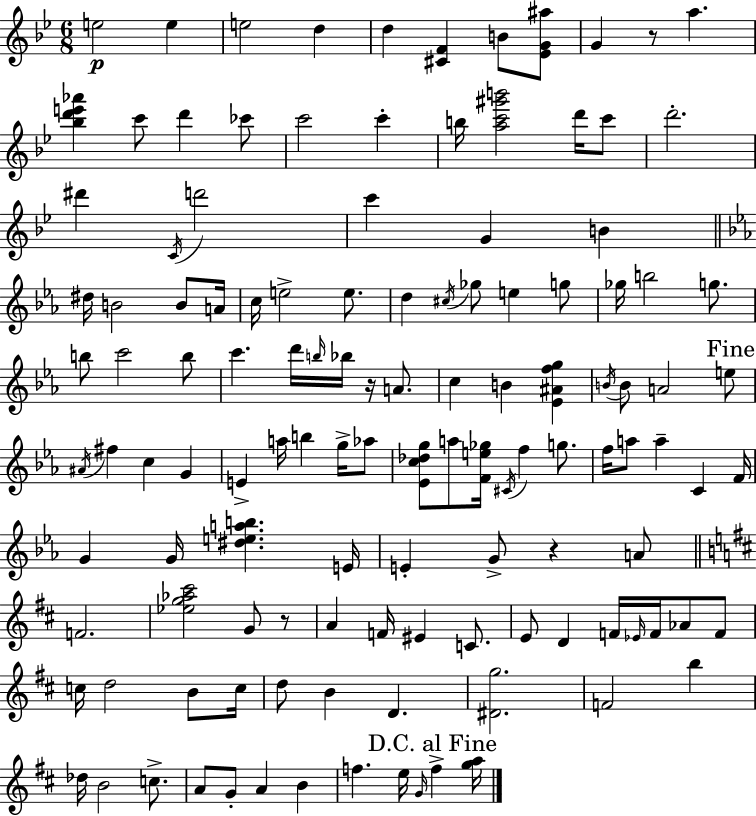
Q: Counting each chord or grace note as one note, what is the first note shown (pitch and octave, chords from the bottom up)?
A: E5